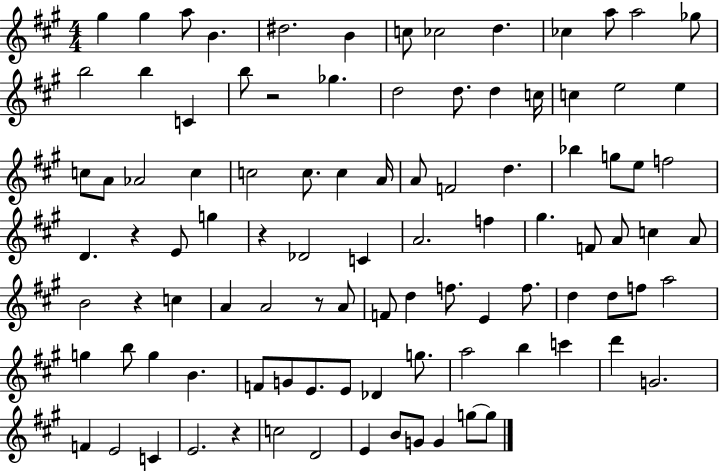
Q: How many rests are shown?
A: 6